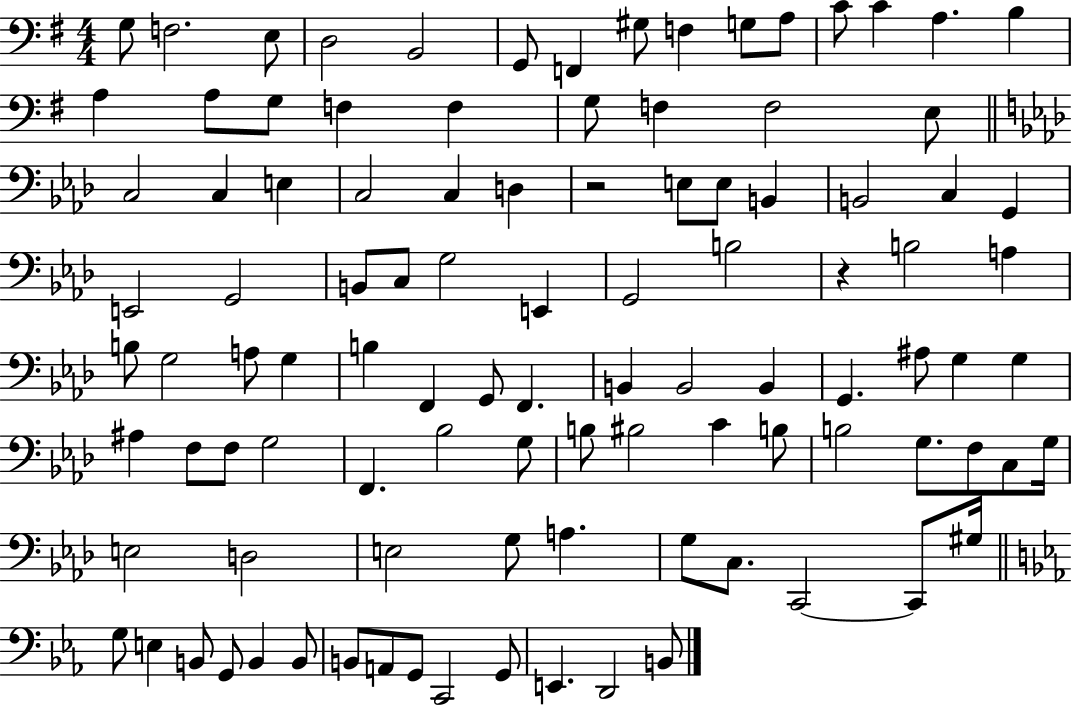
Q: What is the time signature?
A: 4/4